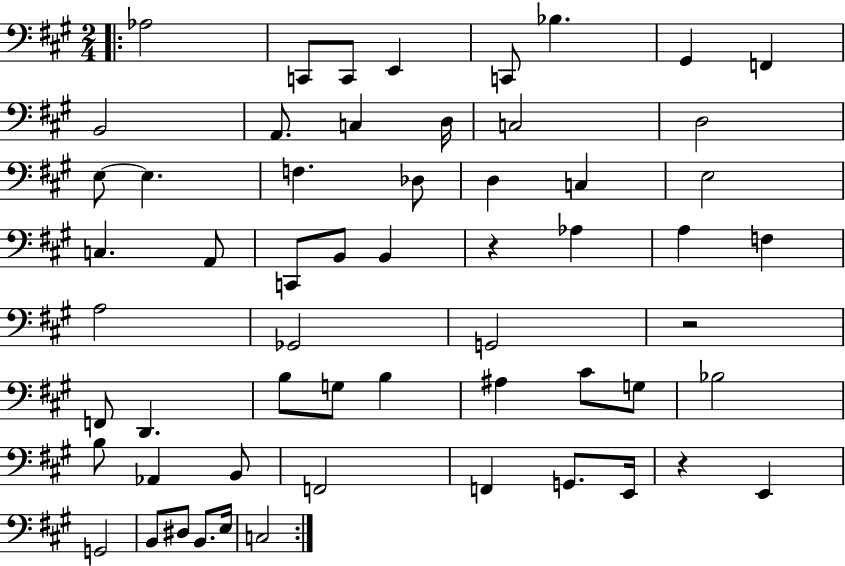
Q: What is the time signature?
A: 2/4